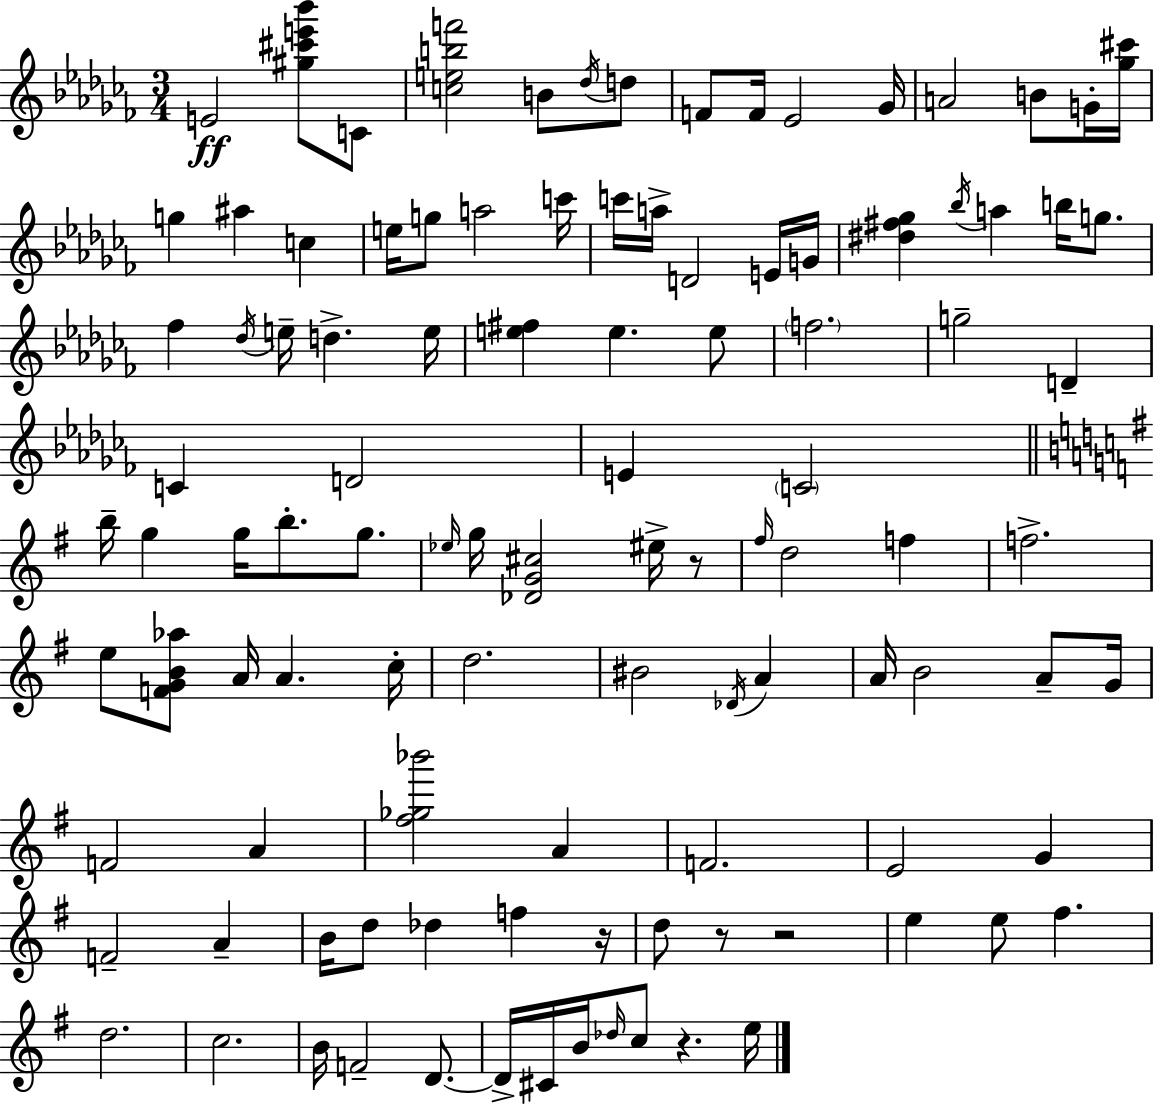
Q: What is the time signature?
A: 3/4